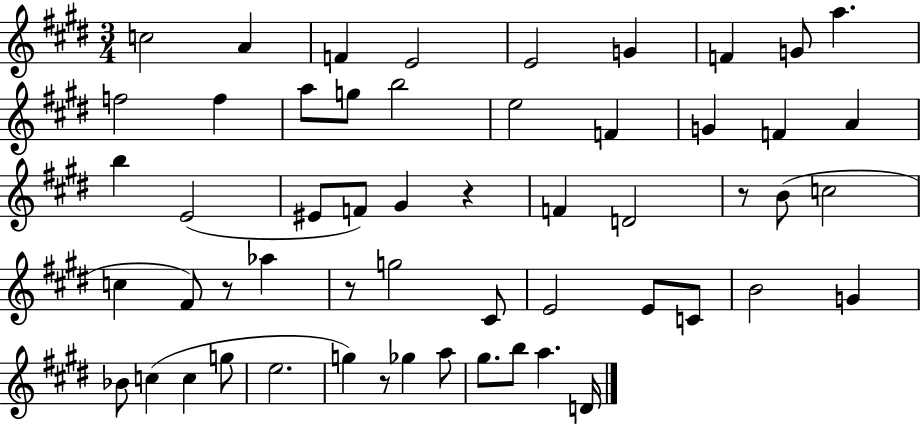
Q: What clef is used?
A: treble